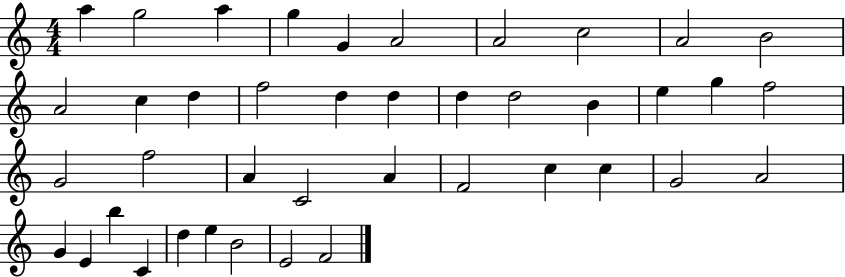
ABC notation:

X:1
T:
M:4/4
L:1/8
K:C
a2 g4 a2 | g2 G2 A4 | A4 c4 | A4 B4 |
A4 c2 d2 | f4 d2 d2 | d2 d4 B2 | e2 g2 f4 |
G4 f4 | A2 C4 A2 | F4 c2 c2 | G4 A4 |
G2 E2 b2 C2 | d2 e2 B4 | E4 F4 |]